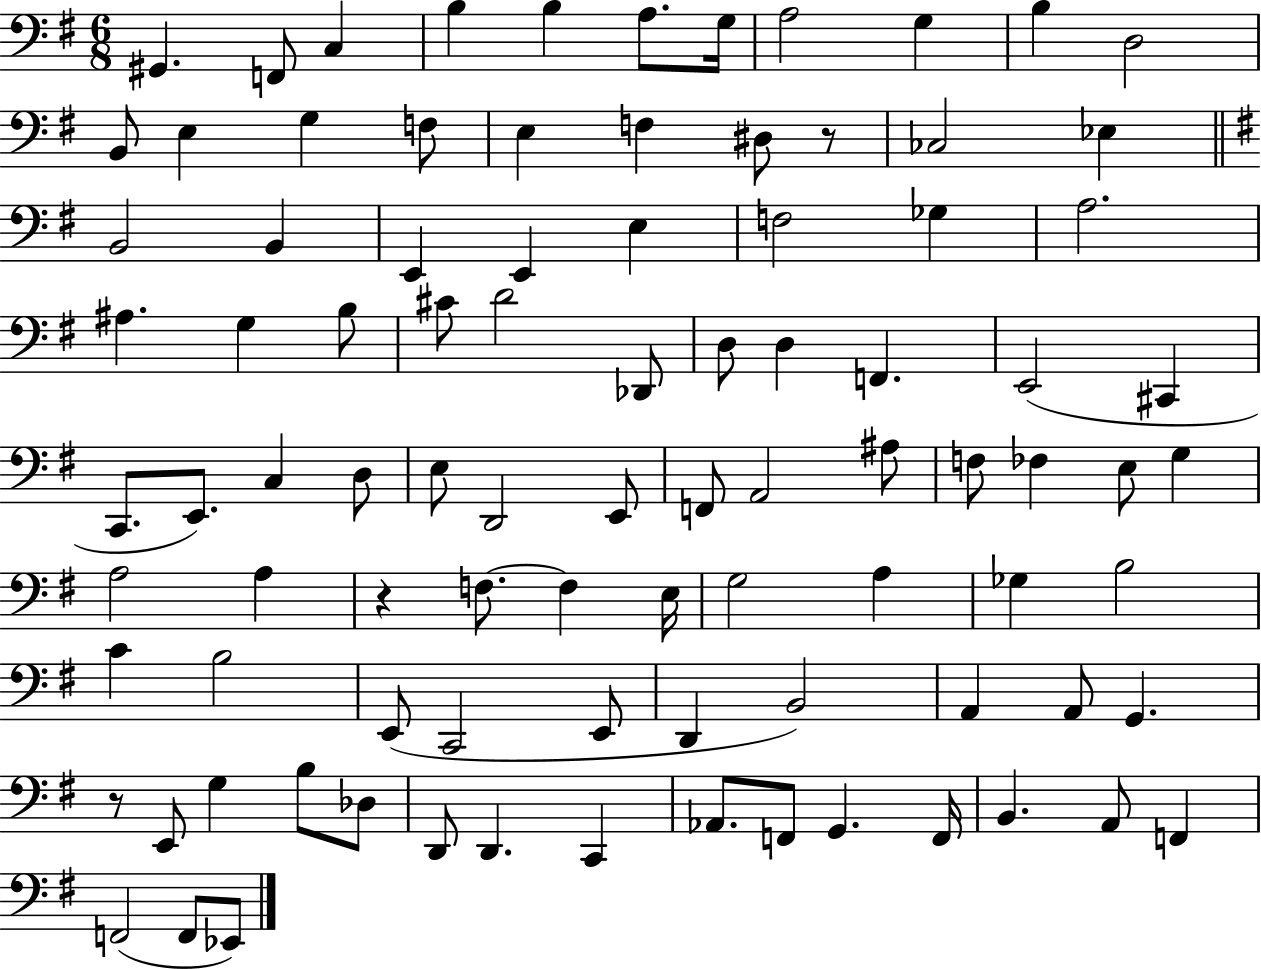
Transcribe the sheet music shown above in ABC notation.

X:1
T:
M:6/8
L:1/8
K:G clef=bass
^G,,3 =F,, C,2 | B,2 B,2 A,3/2 G,/2 | A,4 G,2 | B,2 D,4 |
B,, E,2 G,2 =F, | E,2 =F,2 ^D, z | _C,4 _E,2 ||
K:Em clef=bass
B,,4 B,,2 | E,,2 E,,2 E,2 | =F,4 _G,2 | A,6 |
^A,3 G,2 B, | ^C D4 _D,, | D, D,2 =F,,3 | (E,,4 ^C,,2 |
C,,3/2 E,,3/2) C,2 D, | E, D,,4 E,, | =F,, A,,4 ^A, | =F, _F,2 E, G,2 |
A,4 A,2 | z2 =F,3/2- =F,2 E,/2 | G,4 A,2 | _G,2 B,4 |
C2 B,4 | (E,, C,,4 E,, | D,,2 B,,4) | A,,2 A,, G,,3 |
z E,, G,2 B, _D, | D,, D,,3 C,,2 | _A,,3/2 =F,, G,,3 =F,,/2 | B,,3 A,, =F,,2 |
(=F,,4 =F,, _E,,) |]